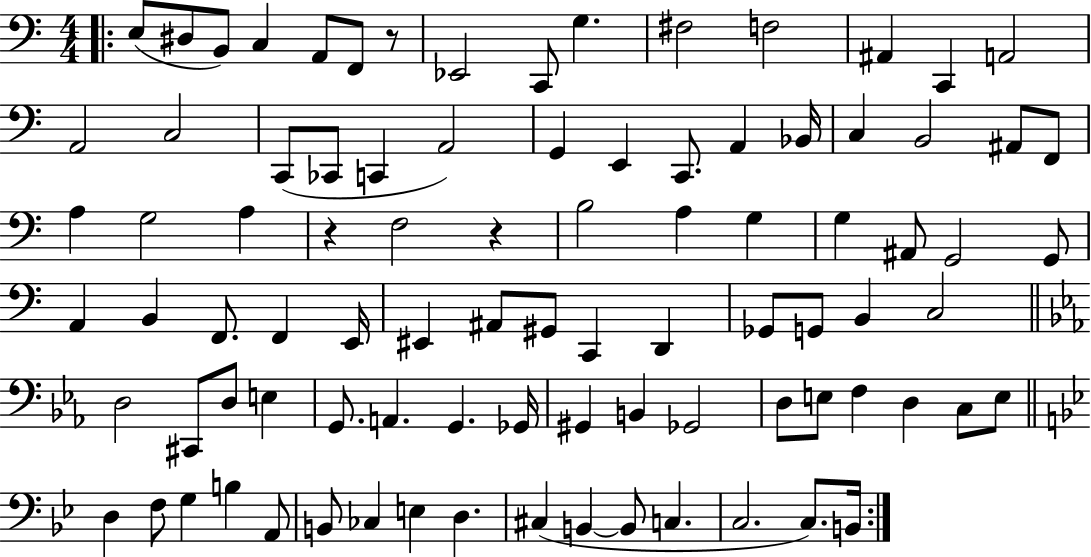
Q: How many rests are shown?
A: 3